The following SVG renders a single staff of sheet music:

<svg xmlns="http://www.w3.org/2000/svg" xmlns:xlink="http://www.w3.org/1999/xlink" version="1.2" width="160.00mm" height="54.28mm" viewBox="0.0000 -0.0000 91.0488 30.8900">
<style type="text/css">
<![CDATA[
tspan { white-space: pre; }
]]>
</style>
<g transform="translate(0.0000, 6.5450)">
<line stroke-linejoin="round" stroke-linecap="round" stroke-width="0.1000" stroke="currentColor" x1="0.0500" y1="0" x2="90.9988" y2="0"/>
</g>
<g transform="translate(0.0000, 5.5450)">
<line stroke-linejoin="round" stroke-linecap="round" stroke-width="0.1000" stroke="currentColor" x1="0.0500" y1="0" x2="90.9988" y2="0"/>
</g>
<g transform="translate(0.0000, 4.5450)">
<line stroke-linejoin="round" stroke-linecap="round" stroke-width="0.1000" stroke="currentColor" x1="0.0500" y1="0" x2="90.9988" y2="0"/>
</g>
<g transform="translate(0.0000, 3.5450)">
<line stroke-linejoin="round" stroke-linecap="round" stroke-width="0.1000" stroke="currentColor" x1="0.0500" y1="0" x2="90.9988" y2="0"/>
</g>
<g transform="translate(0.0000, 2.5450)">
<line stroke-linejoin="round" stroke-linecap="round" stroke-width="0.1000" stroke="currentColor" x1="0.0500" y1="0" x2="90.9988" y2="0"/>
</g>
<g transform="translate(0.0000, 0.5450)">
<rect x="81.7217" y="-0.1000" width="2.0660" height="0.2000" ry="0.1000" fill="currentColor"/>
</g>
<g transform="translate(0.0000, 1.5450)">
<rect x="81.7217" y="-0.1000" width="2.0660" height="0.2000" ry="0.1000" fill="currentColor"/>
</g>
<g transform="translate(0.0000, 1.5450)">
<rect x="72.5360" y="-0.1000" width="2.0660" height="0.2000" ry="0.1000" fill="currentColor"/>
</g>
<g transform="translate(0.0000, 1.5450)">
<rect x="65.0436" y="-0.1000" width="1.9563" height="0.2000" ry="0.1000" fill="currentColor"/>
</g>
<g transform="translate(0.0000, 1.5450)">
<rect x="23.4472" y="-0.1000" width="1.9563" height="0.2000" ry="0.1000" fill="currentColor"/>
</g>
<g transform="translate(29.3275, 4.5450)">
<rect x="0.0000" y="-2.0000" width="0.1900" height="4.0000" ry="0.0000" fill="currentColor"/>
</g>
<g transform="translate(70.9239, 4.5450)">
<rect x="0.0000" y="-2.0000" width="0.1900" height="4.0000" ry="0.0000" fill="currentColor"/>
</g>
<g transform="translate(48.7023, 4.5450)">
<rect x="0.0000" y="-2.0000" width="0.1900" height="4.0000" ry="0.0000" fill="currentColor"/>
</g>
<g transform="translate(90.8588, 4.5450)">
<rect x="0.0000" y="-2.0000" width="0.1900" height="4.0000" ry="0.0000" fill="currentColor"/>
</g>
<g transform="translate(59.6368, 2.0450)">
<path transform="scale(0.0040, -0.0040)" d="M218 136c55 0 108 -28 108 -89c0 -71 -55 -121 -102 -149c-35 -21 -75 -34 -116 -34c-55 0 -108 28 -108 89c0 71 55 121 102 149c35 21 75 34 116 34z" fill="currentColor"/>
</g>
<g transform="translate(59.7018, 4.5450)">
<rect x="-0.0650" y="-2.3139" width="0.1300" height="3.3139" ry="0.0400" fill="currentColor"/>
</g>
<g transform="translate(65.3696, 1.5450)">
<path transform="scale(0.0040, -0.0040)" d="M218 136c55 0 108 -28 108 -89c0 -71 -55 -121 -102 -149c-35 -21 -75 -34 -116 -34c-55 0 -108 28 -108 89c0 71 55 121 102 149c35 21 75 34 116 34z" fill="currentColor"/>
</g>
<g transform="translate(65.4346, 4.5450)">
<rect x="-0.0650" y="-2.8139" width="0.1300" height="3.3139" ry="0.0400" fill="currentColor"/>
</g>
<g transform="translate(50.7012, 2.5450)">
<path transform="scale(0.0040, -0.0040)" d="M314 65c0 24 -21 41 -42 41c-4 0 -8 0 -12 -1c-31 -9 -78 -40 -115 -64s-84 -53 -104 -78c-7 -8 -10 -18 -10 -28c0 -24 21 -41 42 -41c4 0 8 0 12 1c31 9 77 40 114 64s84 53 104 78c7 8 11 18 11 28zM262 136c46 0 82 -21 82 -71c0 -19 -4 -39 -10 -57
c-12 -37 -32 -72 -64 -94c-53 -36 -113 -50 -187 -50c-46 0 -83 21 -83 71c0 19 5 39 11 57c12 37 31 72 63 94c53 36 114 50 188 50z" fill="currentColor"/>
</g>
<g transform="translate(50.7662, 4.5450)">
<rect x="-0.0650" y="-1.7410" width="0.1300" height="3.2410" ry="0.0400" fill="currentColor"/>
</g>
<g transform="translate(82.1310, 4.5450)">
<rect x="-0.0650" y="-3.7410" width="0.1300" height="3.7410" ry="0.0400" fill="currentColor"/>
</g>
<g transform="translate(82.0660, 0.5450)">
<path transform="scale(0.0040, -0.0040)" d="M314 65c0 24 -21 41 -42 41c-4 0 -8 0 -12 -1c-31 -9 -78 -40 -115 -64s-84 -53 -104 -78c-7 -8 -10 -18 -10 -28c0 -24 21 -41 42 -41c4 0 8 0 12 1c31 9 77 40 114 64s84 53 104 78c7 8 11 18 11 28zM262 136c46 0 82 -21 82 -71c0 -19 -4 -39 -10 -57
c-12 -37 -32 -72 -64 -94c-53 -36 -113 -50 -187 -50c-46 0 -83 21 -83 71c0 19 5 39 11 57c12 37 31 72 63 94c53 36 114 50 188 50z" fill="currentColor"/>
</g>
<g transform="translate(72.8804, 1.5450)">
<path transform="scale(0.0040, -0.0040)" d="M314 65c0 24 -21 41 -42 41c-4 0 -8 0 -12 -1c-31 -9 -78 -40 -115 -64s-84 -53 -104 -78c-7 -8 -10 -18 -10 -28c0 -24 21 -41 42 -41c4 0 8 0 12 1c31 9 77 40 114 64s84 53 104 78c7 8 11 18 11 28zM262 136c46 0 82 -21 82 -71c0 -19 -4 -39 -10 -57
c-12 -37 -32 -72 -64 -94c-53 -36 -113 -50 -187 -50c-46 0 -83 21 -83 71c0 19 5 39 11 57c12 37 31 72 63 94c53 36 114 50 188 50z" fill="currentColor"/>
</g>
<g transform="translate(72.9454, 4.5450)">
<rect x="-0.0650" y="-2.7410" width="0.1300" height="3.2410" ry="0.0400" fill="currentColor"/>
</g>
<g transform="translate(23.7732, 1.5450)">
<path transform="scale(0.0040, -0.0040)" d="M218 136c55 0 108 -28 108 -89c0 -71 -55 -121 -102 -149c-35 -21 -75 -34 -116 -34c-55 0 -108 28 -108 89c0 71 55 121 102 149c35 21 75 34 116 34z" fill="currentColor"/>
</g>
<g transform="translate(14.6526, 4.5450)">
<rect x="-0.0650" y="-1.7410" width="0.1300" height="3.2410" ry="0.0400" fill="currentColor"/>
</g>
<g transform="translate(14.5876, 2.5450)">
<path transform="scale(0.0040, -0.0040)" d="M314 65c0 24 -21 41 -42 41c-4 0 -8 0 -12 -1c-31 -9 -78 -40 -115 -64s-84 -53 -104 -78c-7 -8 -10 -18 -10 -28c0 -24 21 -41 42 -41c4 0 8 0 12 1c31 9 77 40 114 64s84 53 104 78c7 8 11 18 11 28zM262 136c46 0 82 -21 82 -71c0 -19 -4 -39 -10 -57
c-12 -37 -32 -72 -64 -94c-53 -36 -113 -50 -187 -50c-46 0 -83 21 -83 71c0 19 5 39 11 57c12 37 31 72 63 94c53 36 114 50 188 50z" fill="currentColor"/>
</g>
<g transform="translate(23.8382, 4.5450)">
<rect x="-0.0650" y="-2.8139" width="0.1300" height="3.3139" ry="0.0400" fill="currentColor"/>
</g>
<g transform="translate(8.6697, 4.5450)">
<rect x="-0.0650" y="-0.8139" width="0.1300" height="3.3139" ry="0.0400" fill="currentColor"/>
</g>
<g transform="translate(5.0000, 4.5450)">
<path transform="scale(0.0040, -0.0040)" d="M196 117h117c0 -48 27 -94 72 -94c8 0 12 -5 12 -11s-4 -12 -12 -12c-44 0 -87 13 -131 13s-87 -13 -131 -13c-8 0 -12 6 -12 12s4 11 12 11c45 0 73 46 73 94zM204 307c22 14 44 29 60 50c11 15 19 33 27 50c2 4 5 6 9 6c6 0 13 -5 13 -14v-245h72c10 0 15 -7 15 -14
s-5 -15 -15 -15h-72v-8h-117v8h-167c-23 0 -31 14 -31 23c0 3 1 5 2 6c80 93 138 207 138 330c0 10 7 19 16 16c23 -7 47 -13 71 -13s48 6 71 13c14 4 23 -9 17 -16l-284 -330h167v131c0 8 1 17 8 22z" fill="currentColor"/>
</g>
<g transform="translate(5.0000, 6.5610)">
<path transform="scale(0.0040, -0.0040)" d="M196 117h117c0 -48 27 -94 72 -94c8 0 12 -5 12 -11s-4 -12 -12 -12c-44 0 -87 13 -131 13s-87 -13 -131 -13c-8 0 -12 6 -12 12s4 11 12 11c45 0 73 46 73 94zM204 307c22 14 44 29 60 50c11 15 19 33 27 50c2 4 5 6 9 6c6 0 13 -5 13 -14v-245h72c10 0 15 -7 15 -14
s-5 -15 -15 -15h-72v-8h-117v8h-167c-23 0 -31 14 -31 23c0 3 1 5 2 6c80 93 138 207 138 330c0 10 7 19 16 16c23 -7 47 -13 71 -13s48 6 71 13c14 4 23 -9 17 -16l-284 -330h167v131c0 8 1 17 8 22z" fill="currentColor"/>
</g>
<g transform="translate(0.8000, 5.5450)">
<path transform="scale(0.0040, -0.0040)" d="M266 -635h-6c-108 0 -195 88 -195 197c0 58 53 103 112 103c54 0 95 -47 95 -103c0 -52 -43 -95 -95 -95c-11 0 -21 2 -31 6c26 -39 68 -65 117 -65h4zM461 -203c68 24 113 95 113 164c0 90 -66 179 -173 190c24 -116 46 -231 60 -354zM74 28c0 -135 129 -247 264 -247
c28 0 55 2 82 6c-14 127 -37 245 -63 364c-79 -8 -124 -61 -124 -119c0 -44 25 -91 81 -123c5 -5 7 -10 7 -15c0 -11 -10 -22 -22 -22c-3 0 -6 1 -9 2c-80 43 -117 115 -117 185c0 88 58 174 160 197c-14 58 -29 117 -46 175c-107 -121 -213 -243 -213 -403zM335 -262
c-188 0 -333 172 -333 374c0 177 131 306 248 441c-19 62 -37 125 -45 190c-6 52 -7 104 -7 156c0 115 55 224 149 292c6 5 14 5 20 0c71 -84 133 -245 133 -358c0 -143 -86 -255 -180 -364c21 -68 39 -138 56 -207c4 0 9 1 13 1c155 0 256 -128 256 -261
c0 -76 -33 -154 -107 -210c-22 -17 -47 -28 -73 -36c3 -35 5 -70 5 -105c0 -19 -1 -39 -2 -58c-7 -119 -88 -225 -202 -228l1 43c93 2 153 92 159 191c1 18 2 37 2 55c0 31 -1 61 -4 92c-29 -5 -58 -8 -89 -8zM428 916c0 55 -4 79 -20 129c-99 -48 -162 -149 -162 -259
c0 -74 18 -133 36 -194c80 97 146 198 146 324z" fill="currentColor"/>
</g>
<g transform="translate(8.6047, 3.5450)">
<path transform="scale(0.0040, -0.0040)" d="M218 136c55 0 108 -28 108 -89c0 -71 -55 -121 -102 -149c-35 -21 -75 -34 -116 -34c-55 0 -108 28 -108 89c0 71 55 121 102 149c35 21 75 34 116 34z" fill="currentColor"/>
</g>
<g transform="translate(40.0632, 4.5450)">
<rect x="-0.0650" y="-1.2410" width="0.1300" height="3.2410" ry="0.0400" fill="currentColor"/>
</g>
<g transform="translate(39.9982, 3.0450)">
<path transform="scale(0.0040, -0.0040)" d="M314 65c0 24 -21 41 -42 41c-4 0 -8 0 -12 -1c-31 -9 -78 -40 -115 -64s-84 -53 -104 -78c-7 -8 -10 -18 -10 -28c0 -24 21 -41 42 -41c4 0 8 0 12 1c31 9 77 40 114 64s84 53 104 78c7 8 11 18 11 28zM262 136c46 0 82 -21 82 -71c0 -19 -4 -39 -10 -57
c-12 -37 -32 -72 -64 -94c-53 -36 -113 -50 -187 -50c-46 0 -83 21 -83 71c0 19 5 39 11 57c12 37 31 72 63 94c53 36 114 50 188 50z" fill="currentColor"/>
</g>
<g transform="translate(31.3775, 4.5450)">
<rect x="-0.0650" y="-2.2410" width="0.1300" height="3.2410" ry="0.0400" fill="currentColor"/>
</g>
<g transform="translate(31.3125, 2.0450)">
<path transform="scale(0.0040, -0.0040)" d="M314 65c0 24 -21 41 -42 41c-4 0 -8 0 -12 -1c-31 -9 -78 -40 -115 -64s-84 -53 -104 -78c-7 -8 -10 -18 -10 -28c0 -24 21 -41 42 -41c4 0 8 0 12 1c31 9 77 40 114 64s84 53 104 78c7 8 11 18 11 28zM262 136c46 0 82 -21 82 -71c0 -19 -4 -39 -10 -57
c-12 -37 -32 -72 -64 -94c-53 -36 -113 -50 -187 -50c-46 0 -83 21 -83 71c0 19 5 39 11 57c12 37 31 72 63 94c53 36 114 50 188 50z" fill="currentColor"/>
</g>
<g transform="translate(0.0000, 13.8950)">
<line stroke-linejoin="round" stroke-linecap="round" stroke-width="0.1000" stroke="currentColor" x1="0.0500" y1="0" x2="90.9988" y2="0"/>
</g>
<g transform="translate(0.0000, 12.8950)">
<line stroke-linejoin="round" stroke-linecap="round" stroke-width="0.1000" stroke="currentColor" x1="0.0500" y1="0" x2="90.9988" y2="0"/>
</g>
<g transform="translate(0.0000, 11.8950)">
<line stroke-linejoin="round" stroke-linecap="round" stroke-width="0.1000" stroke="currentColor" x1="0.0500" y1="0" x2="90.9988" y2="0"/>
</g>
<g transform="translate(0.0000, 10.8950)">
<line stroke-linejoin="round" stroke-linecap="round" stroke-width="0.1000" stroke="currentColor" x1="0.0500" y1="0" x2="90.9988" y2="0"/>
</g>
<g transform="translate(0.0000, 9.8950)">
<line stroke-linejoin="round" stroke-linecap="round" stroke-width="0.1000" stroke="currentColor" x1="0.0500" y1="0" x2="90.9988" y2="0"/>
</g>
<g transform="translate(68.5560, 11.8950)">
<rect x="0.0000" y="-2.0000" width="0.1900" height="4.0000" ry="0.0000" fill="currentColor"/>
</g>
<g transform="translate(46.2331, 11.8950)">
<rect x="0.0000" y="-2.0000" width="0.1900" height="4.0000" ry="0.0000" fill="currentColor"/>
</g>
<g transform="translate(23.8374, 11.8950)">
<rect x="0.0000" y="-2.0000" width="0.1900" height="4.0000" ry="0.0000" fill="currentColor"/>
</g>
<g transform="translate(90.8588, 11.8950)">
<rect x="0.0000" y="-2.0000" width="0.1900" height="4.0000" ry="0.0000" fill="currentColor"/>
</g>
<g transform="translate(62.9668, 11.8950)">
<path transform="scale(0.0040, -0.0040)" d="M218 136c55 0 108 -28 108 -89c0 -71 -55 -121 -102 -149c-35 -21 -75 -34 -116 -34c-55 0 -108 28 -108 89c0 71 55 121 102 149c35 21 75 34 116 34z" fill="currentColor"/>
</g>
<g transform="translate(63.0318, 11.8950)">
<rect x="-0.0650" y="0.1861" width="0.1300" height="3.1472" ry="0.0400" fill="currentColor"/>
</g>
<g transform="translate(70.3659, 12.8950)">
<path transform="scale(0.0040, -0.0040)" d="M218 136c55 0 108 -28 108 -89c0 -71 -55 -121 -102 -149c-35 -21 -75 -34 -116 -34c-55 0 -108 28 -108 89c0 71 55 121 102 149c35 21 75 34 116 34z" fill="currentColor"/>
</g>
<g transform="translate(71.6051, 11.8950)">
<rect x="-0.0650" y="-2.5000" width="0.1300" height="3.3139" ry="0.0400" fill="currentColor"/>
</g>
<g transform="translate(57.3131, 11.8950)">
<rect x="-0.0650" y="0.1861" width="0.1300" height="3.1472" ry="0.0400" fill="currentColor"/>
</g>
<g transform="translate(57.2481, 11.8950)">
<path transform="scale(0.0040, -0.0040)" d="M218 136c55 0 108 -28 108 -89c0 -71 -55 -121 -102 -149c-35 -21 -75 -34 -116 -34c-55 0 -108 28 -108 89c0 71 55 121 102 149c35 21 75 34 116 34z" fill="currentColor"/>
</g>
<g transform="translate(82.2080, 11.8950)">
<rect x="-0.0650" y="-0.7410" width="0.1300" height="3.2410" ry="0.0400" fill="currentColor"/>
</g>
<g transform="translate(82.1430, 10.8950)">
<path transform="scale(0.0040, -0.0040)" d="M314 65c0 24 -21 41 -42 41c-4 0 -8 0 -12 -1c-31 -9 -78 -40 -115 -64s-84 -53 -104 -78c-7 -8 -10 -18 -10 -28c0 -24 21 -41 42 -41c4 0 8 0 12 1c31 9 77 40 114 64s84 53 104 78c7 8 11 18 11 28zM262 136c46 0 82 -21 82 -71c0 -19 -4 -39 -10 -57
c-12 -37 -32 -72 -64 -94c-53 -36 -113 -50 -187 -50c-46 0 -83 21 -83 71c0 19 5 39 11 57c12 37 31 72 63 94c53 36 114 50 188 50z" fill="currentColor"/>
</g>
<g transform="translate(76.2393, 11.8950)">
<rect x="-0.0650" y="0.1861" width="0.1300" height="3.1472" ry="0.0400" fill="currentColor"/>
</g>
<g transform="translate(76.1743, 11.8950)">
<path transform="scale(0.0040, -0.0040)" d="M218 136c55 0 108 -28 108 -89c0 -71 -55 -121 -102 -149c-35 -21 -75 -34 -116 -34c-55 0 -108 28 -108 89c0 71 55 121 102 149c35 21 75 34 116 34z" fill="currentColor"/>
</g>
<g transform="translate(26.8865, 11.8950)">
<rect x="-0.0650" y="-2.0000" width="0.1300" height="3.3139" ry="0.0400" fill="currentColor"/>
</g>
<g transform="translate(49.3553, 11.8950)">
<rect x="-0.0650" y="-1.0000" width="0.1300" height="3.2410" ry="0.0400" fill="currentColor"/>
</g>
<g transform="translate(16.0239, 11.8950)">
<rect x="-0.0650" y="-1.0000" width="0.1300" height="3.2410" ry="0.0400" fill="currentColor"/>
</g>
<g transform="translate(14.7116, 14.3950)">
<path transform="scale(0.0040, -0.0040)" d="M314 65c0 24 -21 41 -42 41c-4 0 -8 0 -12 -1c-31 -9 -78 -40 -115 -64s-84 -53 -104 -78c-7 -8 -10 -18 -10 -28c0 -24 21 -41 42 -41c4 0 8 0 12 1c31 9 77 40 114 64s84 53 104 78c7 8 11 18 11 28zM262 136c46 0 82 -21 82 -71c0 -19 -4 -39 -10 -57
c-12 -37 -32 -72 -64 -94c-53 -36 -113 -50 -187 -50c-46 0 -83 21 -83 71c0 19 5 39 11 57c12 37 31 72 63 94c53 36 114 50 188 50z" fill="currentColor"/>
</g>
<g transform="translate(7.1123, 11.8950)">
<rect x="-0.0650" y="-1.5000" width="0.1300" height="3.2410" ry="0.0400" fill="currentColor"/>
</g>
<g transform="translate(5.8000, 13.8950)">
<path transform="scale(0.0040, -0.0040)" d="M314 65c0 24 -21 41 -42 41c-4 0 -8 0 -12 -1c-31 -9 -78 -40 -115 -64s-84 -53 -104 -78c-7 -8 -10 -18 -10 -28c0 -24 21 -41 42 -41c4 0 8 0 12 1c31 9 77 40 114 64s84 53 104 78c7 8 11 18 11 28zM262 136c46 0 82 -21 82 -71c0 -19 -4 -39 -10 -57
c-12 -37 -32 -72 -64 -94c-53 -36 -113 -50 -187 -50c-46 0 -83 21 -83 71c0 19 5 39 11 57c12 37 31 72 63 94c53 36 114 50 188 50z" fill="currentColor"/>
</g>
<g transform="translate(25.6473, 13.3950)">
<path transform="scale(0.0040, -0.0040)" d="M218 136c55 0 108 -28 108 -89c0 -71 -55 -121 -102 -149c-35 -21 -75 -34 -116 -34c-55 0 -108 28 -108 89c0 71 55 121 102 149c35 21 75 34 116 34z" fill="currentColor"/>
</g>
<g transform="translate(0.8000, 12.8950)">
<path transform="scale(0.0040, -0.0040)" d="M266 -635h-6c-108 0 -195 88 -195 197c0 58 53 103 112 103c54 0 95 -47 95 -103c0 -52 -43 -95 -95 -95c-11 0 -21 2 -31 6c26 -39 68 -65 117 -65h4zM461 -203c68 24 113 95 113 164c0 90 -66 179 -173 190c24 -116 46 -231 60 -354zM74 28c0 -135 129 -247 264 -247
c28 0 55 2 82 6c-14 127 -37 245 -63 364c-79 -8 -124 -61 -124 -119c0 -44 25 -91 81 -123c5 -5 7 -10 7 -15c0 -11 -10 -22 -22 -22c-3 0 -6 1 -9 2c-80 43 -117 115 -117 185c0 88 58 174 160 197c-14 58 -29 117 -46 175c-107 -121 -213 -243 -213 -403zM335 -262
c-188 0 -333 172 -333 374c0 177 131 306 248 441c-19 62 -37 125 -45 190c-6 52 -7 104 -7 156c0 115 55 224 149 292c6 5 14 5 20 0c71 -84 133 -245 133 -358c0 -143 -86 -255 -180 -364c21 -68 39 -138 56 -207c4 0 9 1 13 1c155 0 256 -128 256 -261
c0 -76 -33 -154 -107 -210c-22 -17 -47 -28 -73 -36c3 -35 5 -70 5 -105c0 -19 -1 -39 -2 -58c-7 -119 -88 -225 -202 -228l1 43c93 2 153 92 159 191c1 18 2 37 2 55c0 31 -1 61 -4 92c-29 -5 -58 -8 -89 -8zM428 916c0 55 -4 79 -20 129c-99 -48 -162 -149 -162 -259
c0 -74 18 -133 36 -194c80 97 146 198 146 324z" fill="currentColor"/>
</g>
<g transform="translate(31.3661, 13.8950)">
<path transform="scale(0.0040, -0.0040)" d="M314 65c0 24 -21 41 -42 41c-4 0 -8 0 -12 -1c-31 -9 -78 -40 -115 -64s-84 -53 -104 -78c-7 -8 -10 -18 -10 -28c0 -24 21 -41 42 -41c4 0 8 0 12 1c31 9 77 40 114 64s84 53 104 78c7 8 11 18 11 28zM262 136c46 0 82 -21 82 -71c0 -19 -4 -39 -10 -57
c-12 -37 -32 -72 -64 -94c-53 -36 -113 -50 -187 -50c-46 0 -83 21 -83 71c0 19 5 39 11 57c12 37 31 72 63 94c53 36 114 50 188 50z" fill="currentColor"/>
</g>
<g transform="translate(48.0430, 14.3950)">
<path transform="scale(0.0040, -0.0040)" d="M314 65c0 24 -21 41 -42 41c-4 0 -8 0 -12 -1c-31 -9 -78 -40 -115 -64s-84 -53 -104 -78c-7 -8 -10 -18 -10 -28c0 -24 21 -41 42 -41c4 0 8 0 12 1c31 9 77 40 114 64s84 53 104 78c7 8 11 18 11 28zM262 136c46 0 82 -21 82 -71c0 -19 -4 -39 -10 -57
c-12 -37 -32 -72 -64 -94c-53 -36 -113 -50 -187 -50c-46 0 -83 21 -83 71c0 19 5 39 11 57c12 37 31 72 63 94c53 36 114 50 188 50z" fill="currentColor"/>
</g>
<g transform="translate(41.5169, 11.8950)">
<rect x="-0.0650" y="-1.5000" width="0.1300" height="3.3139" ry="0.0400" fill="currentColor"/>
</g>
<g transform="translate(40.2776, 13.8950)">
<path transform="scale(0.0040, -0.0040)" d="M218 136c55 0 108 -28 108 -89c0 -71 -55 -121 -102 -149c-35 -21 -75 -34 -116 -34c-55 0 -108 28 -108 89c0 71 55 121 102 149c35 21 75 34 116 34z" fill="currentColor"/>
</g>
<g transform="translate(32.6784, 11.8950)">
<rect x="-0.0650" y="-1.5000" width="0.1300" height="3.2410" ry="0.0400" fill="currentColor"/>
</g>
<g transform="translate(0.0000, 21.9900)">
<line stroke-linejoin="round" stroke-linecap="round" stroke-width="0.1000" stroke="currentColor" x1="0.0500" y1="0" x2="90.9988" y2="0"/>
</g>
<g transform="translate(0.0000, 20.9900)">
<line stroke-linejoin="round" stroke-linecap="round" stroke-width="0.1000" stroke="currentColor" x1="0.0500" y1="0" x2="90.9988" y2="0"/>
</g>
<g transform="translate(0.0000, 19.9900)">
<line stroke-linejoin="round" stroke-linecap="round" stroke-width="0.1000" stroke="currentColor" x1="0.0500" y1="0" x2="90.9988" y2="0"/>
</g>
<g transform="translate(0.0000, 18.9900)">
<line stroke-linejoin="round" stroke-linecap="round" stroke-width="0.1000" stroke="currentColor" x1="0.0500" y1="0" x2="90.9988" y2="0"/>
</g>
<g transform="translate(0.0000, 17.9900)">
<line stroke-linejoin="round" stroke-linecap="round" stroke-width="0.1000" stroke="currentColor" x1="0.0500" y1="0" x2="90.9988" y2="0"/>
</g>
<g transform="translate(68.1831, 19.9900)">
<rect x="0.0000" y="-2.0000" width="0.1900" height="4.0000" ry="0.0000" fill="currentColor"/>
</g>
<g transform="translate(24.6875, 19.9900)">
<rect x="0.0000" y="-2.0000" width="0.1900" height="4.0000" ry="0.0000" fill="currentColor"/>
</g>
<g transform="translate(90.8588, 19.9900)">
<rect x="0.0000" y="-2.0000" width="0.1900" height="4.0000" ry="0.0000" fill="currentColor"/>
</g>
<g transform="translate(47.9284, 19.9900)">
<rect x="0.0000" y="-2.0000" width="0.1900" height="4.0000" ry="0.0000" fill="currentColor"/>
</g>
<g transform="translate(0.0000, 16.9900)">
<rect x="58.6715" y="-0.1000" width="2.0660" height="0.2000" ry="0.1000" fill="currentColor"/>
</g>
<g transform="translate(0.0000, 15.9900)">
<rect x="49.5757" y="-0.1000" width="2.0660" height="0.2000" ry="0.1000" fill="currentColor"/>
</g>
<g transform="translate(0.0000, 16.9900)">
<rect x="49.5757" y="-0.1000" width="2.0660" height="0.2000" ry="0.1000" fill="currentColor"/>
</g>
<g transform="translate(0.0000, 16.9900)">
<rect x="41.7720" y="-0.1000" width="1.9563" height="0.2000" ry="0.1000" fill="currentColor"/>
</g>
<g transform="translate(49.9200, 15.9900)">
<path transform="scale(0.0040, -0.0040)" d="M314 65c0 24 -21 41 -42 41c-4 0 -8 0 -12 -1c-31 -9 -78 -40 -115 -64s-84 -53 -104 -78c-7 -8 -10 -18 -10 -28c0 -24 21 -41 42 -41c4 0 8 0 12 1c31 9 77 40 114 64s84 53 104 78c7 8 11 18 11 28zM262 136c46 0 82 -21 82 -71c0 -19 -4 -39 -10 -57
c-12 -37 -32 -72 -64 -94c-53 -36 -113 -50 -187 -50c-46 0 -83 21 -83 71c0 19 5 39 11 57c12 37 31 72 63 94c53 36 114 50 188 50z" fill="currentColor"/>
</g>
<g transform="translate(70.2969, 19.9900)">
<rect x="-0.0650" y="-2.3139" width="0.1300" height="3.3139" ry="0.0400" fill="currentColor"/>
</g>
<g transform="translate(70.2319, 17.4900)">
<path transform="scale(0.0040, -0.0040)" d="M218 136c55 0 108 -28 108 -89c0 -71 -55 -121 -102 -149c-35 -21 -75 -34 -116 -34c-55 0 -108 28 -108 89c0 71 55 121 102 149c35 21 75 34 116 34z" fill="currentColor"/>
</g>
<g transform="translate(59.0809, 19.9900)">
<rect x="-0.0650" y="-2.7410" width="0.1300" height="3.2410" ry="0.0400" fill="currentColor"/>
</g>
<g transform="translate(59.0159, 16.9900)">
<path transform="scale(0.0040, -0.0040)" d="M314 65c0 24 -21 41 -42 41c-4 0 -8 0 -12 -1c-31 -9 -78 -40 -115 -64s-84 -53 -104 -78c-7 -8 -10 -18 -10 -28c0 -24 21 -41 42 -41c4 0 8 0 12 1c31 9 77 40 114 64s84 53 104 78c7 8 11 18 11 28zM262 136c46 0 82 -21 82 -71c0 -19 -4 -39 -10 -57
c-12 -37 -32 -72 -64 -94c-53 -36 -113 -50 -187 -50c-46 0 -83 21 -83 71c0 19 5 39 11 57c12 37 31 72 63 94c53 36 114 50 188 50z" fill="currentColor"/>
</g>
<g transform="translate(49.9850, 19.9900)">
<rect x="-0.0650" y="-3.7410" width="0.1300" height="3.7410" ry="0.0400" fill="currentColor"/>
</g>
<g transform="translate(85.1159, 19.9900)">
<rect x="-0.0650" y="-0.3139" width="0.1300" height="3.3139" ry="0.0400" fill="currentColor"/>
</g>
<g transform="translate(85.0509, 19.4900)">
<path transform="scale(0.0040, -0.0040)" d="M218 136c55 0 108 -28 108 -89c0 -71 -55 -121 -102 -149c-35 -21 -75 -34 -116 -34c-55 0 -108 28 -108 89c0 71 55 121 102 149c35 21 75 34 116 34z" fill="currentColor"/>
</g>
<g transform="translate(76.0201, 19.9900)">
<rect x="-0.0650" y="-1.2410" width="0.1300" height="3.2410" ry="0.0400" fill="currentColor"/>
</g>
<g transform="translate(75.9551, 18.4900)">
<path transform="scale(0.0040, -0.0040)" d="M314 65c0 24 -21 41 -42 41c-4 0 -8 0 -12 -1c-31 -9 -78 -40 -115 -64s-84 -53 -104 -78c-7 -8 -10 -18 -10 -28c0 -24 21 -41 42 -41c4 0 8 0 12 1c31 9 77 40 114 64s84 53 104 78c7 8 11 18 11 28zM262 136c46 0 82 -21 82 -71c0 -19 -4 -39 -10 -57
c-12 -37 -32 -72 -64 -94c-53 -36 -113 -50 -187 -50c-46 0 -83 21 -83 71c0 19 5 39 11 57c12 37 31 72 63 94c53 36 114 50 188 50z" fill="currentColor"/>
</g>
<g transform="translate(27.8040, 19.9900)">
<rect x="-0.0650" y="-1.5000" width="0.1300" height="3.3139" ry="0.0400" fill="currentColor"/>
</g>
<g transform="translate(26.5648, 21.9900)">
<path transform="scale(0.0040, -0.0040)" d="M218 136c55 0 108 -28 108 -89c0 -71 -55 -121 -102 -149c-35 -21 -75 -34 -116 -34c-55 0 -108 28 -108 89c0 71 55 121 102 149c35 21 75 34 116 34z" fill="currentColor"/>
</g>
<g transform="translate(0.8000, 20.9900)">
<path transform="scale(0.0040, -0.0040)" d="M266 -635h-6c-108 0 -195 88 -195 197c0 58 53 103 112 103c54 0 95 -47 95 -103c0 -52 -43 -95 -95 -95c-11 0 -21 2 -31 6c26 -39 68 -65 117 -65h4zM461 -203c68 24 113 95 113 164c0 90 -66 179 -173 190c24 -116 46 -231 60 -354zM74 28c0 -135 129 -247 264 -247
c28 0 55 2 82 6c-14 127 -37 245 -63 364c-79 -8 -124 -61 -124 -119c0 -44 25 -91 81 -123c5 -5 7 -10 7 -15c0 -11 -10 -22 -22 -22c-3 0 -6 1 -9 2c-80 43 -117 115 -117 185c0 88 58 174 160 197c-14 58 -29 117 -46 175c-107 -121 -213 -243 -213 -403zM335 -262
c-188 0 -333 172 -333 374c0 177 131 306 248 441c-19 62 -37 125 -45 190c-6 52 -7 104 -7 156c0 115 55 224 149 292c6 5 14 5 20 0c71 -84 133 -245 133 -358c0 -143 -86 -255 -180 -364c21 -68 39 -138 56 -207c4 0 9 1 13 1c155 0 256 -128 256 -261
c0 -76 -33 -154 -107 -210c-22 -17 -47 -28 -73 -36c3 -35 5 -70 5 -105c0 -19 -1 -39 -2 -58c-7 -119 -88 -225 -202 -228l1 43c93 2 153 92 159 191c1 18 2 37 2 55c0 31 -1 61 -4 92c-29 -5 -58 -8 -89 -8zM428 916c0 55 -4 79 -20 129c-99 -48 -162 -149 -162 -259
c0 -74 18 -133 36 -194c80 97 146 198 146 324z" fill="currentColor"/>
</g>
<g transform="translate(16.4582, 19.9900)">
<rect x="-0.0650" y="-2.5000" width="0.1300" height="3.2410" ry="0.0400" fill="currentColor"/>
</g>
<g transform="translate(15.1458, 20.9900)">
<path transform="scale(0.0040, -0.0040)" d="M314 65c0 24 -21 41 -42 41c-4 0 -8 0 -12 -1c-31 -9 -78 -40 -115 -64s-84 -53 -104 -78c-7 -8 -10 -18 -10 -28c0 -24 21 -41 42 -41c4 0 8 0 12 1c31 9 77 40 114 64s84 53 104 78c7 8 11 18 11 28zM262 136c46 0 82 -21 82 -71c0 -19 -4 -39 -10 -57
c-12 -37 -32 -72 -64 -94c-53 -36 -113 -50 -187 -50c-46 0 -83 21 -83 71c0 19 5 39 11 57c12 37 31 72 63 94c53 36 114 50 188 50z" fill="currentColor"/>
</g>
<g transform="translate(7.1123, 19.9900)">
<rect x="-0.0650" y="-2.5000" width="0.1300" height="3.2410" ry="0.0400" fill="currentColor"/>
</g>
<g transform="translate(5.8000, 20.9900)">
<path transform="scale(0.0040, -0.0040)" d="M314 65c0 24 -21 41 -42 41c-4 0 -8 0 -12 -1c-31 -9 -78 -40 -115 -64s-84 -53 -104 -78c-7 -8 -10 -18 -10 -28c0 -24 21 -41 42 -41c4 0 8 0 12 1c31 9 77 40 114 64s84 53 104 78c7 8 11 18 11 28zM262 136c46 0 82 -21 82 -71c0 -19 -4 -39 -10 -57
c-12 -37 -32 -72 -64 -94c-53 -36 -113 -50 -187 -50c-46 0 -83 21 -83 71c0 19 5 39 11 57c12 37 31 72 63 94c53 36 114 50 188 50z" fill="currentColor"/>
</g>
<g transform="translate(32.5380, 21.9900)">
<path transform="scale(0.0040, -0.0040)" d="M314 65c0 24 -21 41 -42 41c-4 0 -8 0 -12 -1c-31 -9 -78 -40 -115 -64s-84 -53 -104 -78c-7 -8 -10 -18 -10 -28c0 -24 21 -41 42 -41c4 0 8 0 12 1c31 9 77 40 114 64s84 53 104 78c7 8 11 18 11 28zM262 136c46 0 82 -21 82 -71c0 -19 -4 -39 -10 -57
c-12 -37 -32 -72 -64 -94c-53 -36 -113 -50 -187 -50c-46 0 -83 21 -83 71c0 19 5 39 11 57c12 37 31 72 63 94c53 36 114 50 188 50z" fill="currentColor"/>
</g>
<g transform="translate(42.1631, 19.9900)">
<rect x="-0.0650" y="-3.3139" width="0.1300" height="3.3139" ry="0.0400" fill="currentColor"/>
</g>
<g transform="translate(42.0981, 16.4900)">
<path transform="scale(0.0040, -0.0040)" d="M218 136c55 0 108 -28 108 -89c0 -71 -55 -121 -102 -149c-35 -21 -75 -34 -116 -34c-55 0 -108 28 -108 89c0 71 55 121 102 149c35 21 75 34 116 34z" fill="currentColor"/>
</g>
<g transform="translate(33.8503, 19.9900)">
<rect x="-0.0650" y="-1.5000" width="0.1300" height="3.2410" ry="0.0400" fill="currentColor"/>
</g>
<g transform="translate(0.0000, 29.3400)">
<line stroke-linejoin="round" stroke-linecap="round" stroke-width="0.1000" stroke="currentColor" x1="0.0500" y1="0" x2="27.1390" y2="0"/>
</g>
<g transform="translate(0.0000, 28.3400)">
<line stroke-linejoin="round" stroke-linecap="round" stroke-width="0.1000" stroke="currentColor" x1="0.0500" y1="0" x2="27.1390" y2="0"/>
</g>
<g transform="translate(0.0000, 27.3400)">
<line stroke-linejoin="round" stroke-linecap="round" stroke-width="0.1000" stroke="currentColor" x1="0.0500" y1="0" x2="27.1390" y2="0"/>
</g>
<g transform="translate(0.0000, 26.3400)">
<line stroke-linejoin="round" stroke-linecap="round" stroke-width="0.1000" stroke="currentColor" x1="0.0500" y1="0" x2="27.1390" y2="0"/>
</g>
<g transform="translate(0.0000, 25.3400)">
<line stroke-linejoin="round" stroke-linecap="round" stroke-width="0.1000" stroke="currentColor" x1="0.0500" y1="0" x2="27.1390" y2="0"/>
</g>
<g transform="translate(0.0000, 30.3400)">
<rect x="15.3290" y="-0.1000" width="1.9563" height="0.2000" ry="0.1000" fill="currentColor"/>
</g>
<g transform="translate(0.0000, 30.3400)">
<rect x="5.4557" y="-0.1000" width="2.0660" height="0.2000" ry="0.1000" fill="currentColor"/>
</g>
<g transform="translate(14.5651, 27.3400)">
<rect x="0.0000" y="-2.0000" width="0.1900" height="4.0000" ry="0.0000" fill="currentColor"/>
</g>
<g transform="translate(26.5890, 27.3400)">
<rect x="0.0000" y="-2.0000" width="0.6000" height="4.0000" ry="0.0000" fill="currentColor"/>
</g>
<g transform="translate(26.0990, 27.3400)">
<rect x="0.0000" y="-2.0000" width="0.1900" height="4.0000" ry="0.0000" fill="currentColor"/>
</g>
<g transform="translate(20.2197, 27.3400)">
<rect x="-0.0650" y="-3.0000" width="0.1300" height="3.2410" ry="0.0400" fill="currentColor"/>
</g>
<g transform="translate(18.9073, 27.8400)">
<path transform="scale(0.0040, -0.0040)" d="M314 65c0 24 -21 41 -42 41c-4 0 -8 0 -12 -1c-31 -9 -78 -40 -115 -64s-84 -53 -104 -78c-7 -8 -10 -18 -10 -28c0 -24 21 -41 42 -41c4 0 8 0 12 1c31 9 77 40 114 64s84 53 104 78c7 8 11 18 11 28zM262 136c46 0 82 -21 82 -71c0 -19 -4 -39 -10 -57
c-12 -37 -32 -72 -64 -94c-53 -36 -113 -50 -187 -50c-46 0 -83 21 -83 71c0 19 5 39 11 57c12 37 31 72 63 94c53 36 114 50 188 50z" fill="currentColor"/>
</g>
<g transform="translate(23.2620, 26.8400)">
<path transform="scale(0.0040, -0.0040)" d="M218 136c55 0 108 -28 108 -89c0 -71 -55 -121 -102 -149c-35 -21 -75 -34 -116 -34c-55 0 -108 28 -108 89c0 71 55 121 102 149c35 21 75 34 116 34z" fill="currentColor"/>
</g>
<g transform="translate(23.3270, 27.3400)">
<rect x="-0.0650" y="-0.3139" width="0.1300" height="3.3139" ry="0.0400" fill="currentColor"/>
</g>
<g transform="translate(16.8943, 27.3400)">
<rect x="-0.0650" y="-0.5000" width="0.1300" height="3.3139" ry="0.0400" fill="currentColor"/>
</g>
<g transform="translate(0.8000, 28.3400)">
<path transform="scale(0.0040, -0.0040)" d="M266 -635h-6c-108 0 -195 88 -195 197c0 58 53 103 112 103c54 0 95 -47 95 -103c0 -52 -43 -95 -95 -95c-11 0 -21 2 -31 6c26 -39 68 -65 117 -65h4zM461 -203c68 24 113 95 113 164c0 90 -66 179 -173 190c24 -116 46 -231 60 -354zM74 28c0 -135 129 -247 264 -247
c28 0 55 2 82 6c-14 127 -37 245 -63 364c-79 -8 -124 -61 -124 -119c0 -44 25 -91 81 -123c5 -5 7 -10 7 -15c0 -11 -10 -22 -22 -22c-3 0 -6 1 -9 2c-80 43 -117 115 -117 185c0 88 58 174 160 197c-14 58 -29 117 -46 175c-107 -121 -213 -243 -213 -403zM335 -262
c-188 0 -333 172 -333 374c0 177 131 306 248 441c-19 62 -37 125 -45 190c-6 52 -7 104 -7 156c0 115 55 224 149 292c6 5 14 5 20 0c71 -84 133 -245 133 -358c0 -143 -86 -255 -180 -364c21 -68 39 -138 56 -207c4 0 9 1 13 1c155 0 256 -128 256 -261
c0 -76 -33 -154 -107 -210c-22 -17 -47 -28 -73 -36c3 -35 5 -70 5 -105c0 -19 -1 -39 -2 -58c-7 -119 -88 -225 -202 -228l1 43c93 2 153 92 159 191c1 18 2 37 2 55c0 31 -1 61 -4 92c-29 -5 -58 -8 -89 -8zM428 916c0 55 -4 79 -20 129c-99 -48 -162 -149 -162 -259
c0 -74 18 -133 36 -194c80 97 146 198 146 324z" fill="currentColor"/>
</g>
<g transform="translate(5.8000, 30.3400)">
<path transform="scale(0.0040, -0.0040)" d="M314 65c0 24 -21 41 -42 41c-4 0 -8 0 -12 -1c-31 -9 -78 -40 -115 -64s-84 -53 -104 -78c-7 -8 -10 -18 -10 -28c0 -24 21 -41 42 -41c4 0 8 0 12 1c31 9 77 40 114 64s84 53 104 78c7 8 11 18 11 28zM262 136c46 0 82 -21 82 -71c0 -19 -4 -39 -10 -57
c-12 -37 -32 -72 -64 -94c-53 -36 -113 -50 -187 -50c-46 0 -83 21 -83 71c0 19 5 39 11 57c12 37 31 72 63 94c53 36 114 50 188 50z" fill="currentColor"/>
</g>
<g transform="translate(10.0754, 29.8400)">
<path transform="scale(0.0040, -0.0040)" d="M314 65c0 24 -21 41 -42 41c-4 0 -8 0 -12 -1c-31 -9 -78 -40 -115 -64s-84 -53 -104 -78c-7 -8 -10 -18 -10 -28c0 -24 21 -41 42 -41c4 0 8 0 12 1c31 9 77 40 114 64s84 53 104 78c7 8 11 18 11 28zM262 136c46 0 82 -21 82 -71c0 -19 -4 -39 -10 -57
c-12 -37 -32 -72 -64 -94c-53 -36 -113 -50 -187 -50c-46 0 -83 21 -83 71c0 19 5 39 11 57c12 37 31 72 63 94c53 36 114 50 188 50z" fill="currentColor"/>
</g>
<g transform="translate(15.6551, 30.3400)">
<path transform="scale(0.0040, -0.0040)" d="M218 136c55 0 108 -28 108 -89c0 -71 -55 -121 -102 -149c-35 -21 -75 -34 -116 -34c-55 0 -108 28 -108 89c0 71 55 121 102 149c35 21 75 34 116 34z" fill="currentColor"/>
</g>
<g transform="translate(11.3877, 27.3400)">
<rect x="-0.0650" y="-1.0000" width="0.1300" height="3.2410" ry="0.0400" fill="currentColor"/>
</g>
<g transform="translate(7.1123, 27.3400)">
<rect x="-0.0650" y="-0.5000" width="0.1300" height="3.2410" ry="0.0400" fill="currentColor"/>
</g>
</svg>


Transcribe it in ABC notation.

X:1
T:
M:4/4
L:1/8
K:C
d2 f4 a2 | g4 e4 | f4 g2 a2 | a4 c'4 |
E4 D4 | F2 E4 E2 | D4 B2 B2 | G2 B2 d4 |
G4 G4 | E2 E4 b2 | c'4 a4 | g2 e4 c2 |
C4 D4 | C2 A4 c2 |]